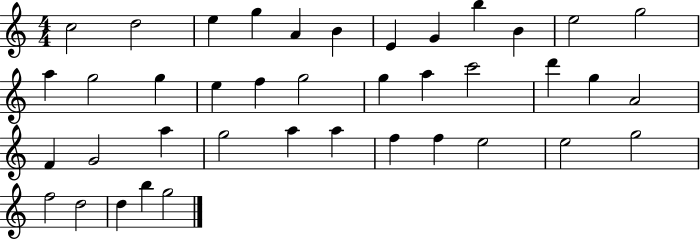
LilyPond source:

{
  \clef treble
  \numericTimeSignature
  \time 4/4
  \key c \major
  c''2 d''2 | e''4 g''4 a'4 b'4 | e'4 g'4 b''4 b'4 | e''2 g''2 | \break a''4 g''2 g''4 | e''4 f''4 g''2 | g''4 a''4 c'''2 | d'''4 g''4 a'2 | \break f'4 g'2 a''4 | g''2 a''4 a''4 | f''4 f''4 e''2 | e''2 g''2 | \break f''2 d''2 | d''4 b''4 g''2 | \bar "|."
}